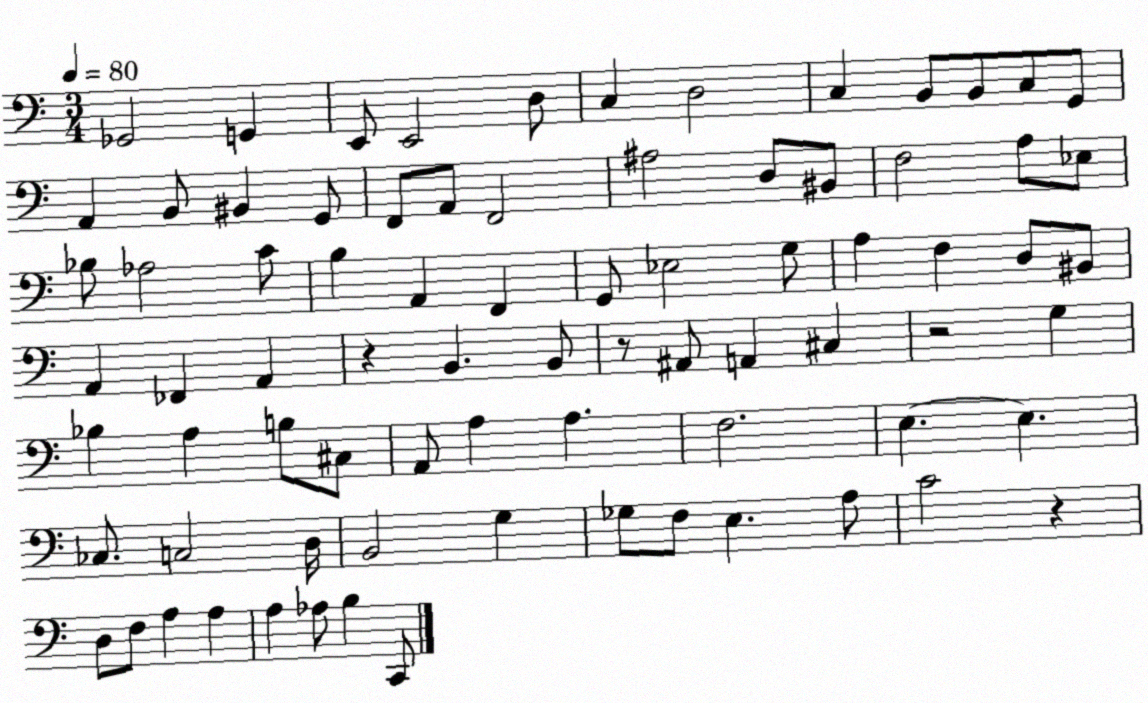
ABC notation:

X:1
T:
M:3/4
L:1/8
Q:1/4=80
K:C clef=bass
_G,,4 =G,,2 | E,, E,,4 D, | C,2 D,4 | C,2 B,, B,, C, G,, |
A,,2 B,, ^B,,2 G,, | F,, A,, F,,4 | ^A,4 D, ^B,, | F,4 A, _E, |
_B, _A,4 C | B,2 A,,2 F,,2 | G,, _E,4 G, | A,2 F,2 D, ^B,, |
A,,2 _F,,2 A,,2 | z2 B,,3 B,, | z ^A,, =A,,2 ^C,2 | z4 G,2 |
_B,2 A,2 =B, ^C, | A,, A,2 A,3 | F,6 | E,3- E,3 |
_C,3/2 =C,4 D,/2 | B,,4 G,2 | _G, F, E,3 A, | C4 z2 |
D, F, A,2 A,2 | A,2 _A, B,2 C,, |]